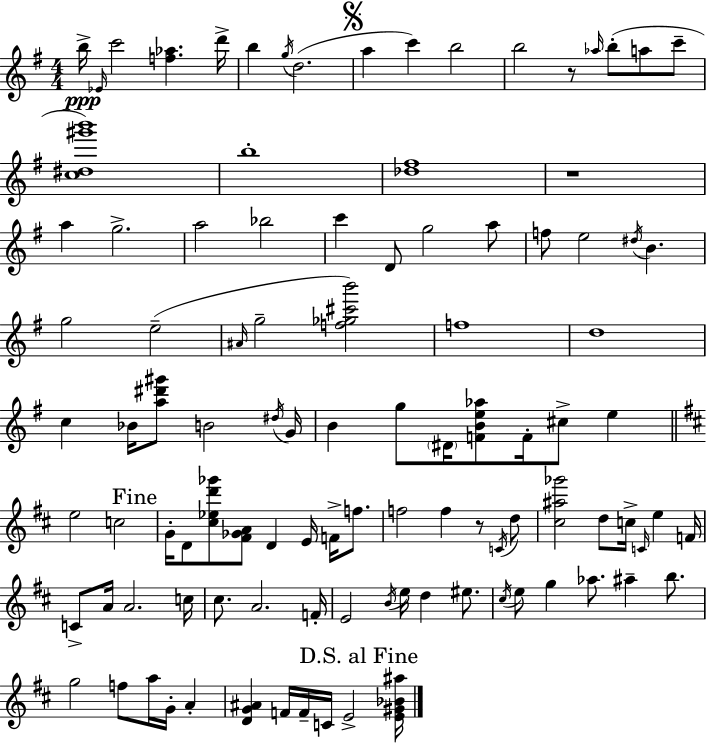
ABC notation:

X:1
T:
M:4/4
L:1/8
K:Em
!ppp!!accent!b/2 {_E/2} c'4 [=f_a]3 !accent!d'/2 | b2 {/g/2} (d6 !segno!| a2 c'2) b4 | b4 z {_a/2} (.b =a !tenuto!c' |
[c^d^g'b']8) | .b8 | [_df]8 | z8 |
a2 !accent!g6 | a4 _b4 | c'2 D g4 a | =f e4 {/^d/2} B3 |
g4 (!tenuto!e4 | {^A/2} !tenuto!g4 [=f_g^c'b']4) | =f8 | d8 |
c2 _B/2 [a^d'^g'] =B4 {/^d/2} =G/2 | B2 g ^D/2 [=FBe_a] .=F/2 !accent!^c e2 ||
K:D
e4 =c4 "^Fine"| .G/2 D [c_ed'_g'] [F_GA] D2 =E/2 !accent!=F/2 =f3/2 | =f4 =f2 z {/=C/2} d | [c^a_g']4 d !accent!=c/2 {=C/2} e2 =F/2 |
!accent!=C A/2 A6 =c/2 | c3/2 A6 .=F/2 | E4 {/B/2} e/2 d2 ^e3/2 | {/c/2} e g2 _a3/2 !tenuto!^a2 b3/2 |
g4 =f a/2 .G/2 .A2 | [DG^A]2 =F/2 !tenuto!=F/2 =C/2 !accent!E4 [E^G_B^a]/2 "^D.S. al Fine"|]